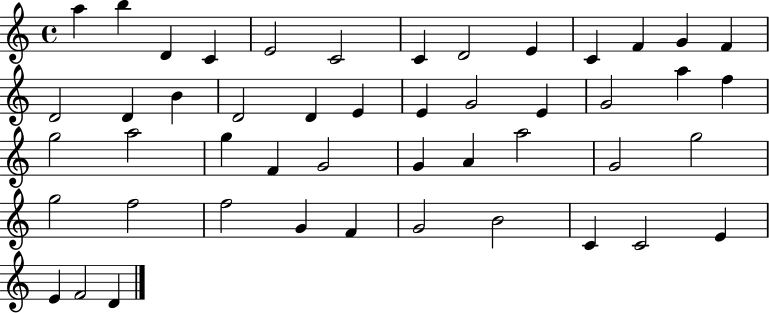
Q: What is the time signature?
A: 4/4